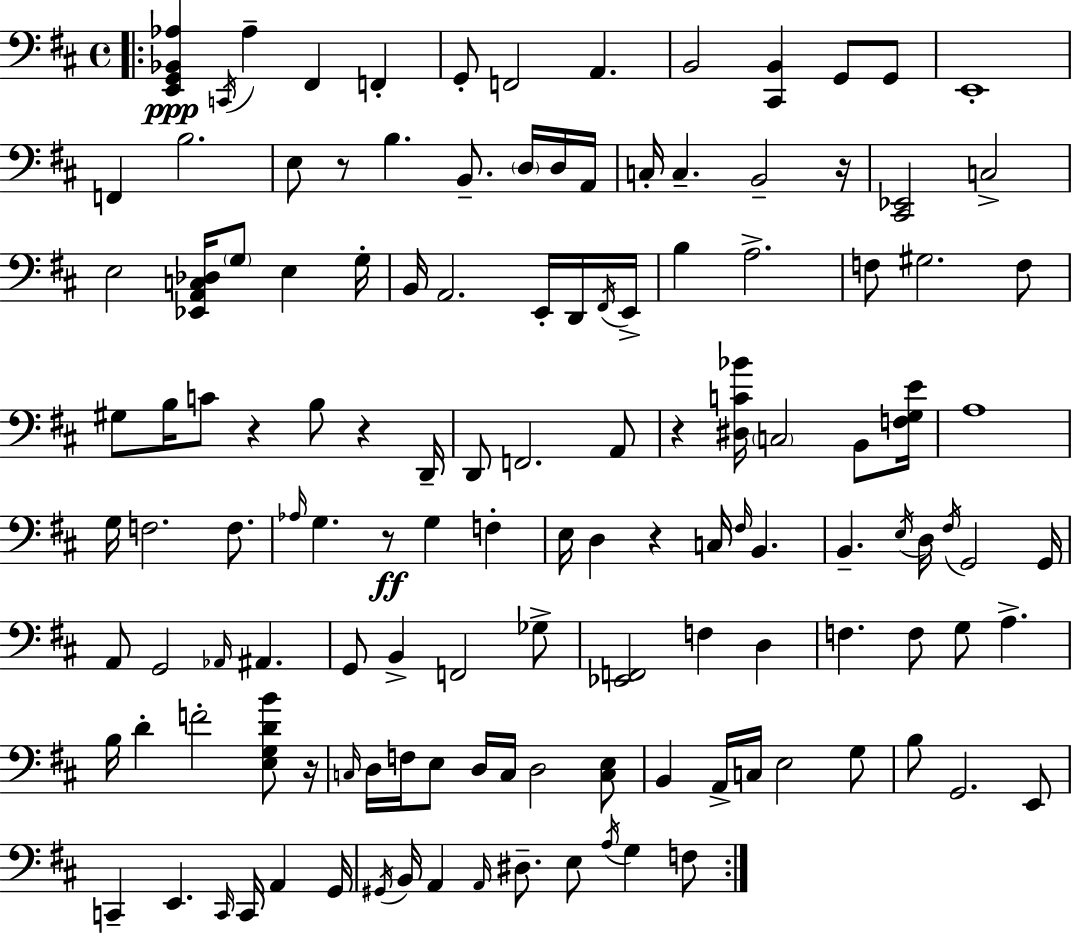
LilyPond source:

{
  \clef bass
  \time 4/4
  \defaultTimeSignature
  \key d \major
  \repeat volta 2 { \bar ".|:" <e, g, bes, aes>4\ppp \acciaccatura { c,16 } aes4-- fis,4 f,4-. | g,8-. f,2 a,4. | b,2 <cis, b,>4 g,8 g,8 | e,1-. | \break f,4 b2. | e8 r8 b4. b,8.-- \parenthesize d16 d16 a,16 | c16-. c4.-- b,2-- r16 | <cis, ees,>2 c2-> | \break e2 <ees, a, c des>16 \parenthesize g8 e4 g16-. | b,16 a,2. e,16-. d,16 \acciaccatura { fis,16 } e,16-> | b4 a2.-> | f8 gis2. f8 | \break gis8 b16 c'8 r4 b8 r4 d,16-- | d,8 f,2. a,8 | r4 <dis c' bes'>16 \parenthesize c2 b,8 <f g e'>16 | a1 | \break g16 f2. f8. | \grace { aes16 } g4. r8\ff g4 f4-. | e16 d4 r4 c16 \grace { fis16 } b,4. | b,4.-- \acciaccatura { e16 } d16 \acciaccatura { fis16 } g,2 g,16 | \break a,8 g,2 \grace { aes,16 } ais,4. | g,8 b,4-> f,2 ges8-> | <ees, f,>2 f4 d4 | f4. f8 g8 a4.-> | \break b16 d'4-. f'2-. <e g d' b'>8 r16 | \grace { c16 } d16 f16 e8 d16 c16 d2 <c e>8 | b,4 a,16-> c16 e2 g8 | b8 g,2. e,8 | \break c,4-- e,4. \grace { c,16 } c,16 a,4 g,16 | \acciaccatura { gis,16 } b,16 a,4 \grace { a,16 } dis8.-- e8 \acciaccatura { a16 } g4 f8 | }
}